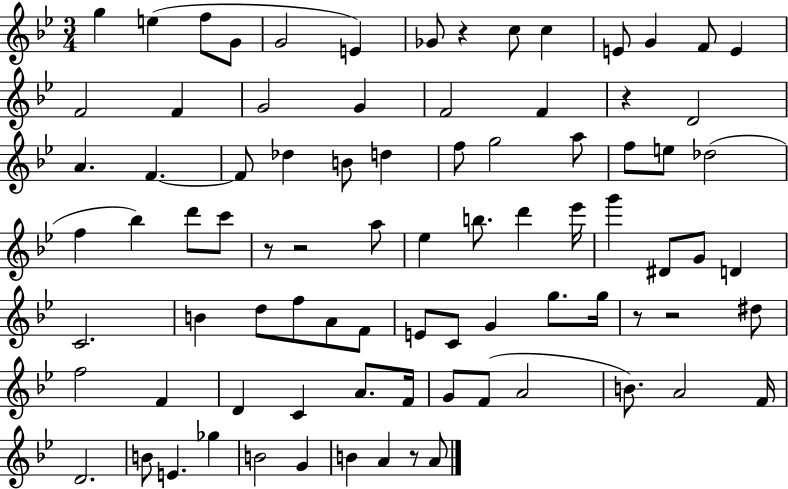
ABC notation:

X:1
T:
M:3/4
L:1/8
K:Bb
g2 (=e2 f G | G4 =E2) | _G z2 c c2 | =E G2 F =E2 |
F4 F2 | G4 G2 | F4 F2 | z2 D4 |
A3 F3- | F _d2 =B =d2 | f g4 a | f =e (_d4 |
f2 b2) d' c' | z z4 a | e2 =b3/2 d'2 e'/2 | g'2 ^D G =D2 |
C6 | =B2 d f A F | =E C G2 g3/2 g/2 | z z4 ^d |
f4 F2 | D2 C2 A3/2 F/2 | G (F A4 | =B3/2) A4 F/2 |
D6 | =B =E3 _g2 | =B4 G2 | =B2 A2 z A |]